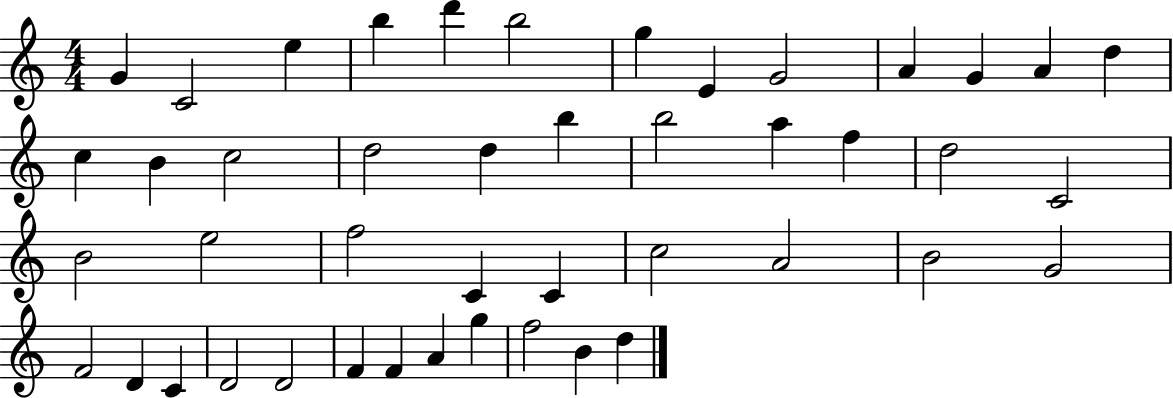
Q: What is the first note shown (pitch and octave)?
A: G4